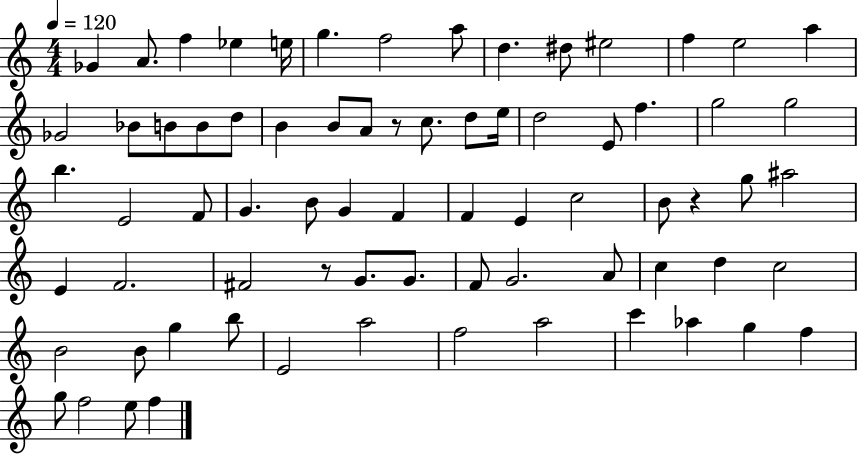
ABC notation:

X:1
T:
M:4/4
L:1/8
Q:1/4=120
K:C
_G2 A3/2 f2 _e2 =e/2 | g3 f4 a | d3 ^d ^e4 | f2 e4 a2 |
_G4 _B =B =B d | B2 B A z c3/2 d e/2 | d4 E f3 | g4 g4 |
b3 E4 F | G3 B G2 F2 | F2 E2 c4 | B z2 g ^a4 |
E2 F6 | ^F4 z G3/2 G3/2 | F G6 A | c2 d2 c4 |
B4 B g2 b | E4 a4 | f4 a4 | c'2 _a2 g2 f2 |
g f4 e f2 |]